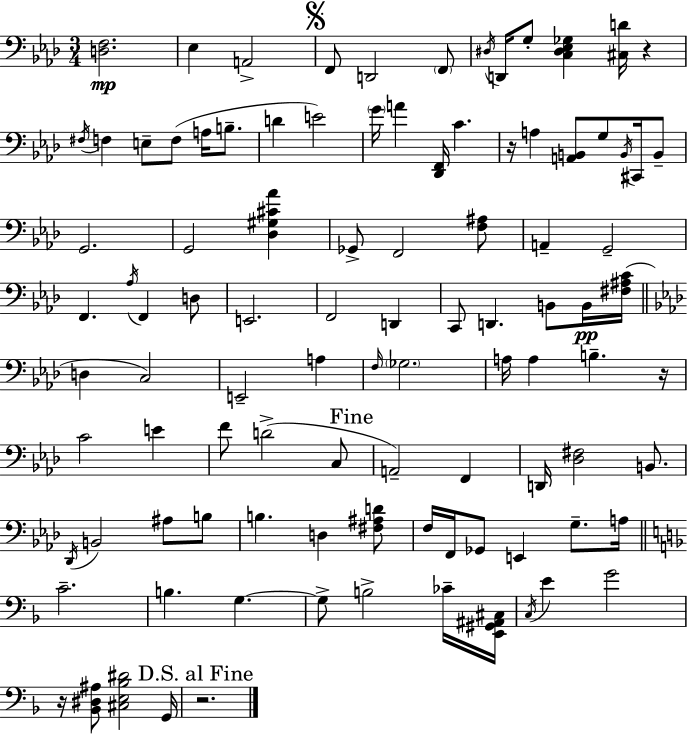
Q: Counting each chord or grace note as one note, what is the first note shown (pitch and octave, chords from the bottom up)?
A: [D3,F3]